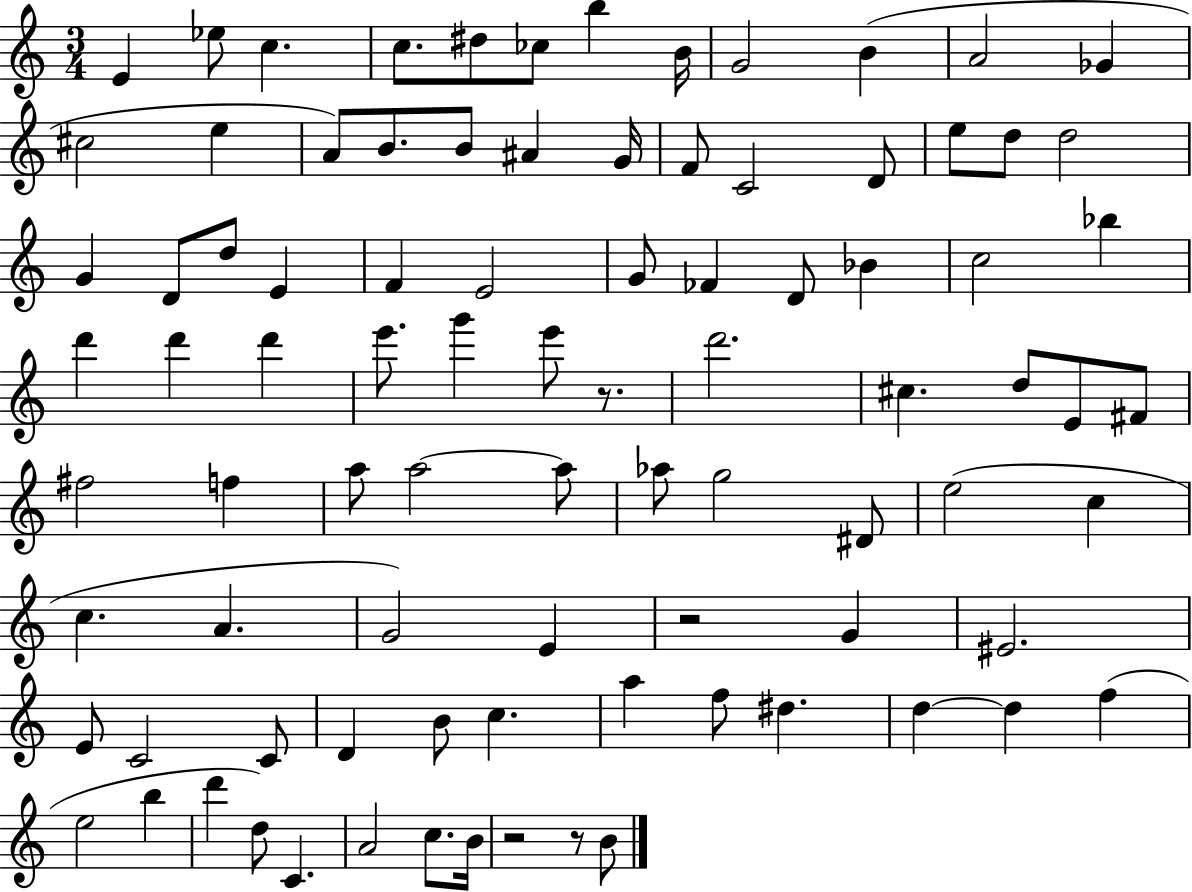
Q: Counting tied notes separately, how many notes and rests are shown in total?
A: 89